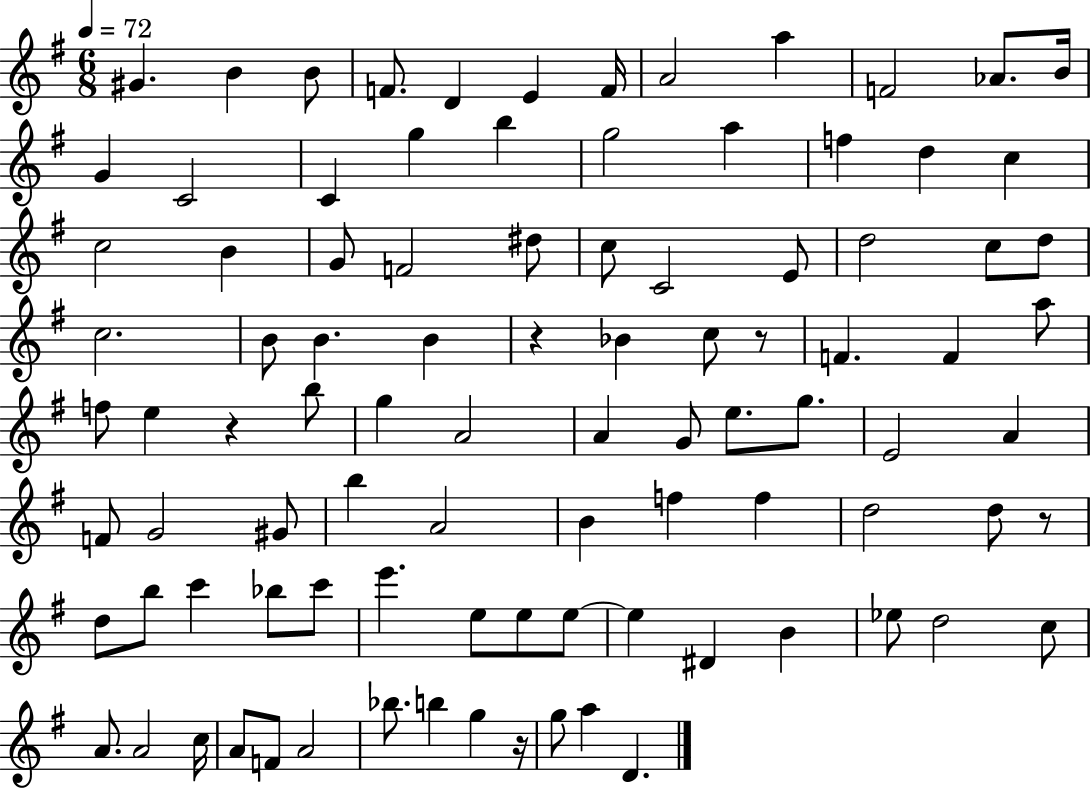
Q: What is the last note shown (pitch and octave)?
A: D4